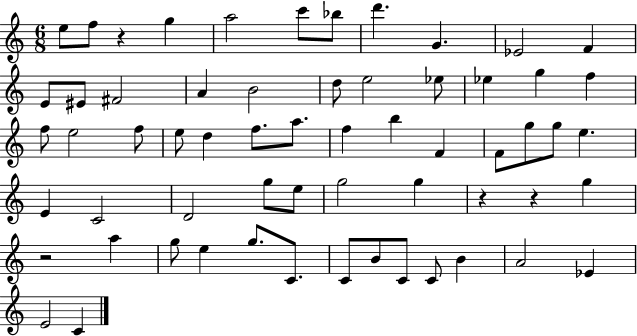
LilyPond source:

{
  \clef treble
  \numericTimeSignature
  \time 6/8
  \key c \major
  e''8 f''8 r4 g''4 | a''2 c'''8 bes''8 | d'''4. g'4. | ees'2 f'4 | \break e'8 eis'8 fis'2 | a'4 b'2 | d''8 e''2 ees''8 | ees''4 g''4 f''4 | \break f''8 e''2 f''8 | e''8 d''4 f''8. a''8. | f''4 b''4 f'4 | f'8 g''8 g''8 e''4. | \break e'4 c'2 | d'2 g''8 e''8 | g''2 g''4 | r4 r4 g''4 | \break r2 a''4 | g''8 e''4 g''8. c'8. | c'8 b'8 c'8 c'8 b'4 | a'2 ees'4 | \break e'2 c'4 | \bar "|."
}